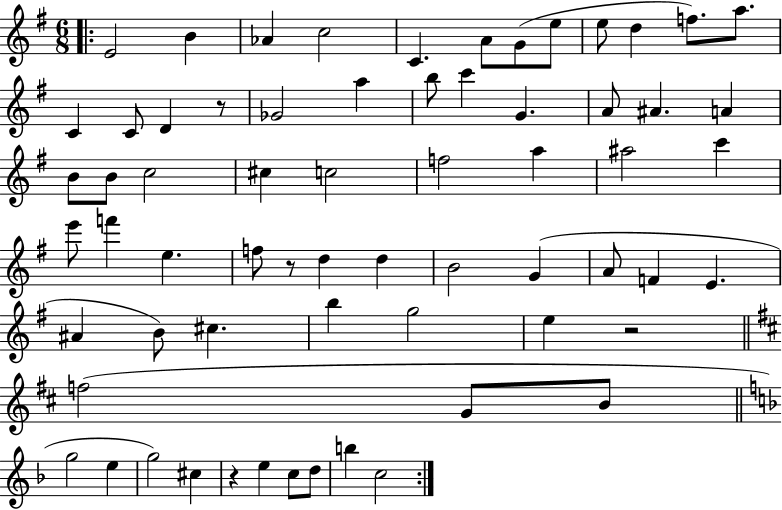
{
  \clef treble
  \numericTimeSignature
  \time 6/8
  \key g \major
  \repeat volta 2 { \bar ".|:" e'2 b'4 | aes'4 c''2 | c'4. a'8 g'8( e''8 | e''8 d''4 f''8.) a''8. | \break c'4 c'8 d'4 r8 | ges'2 a''4 | b''8 c'''4 g'4. | a'8 ais'4. a'4 | \break b'8 b'8 c''2 | cis''4 c''2 | f''2 a''4 | ais''2 c'''4 | \break e'''8 f'''4 e''4. | f''8 r8 d''4 d''4 | b'2 g'4( | a'8 f'4 e'4. | \break ais'4 b'8) cis''4. | b''4 g''2 | e''4 r2 | \bar "||" \break \key d \major f''2( g'8 b'8 | \bar "||" \break \key f \major g''2 e''4 | g''2) cis''4 | r4 e''4 c''8 d''8 | b''4 c''2 | \break }
}